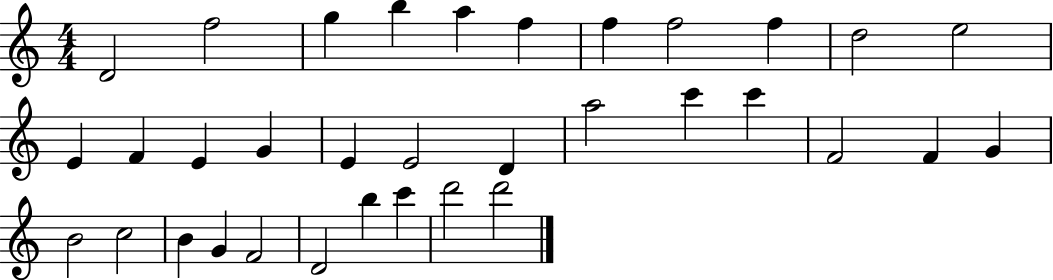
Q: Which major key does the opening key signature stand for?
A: C major